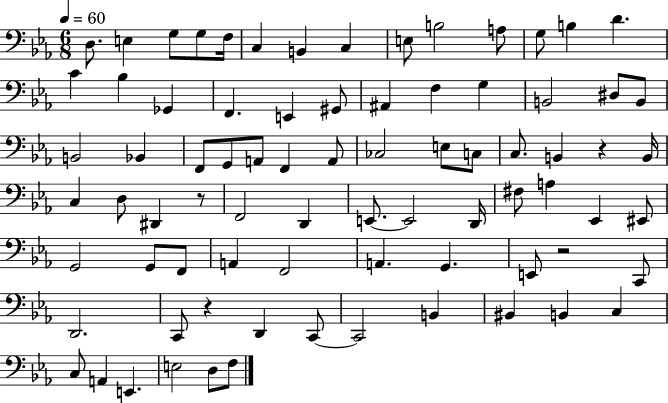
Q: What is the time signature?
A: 6/8